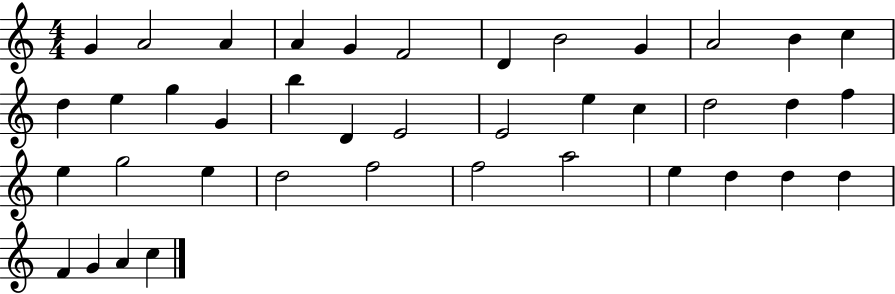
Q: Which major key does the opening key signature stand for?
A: C major